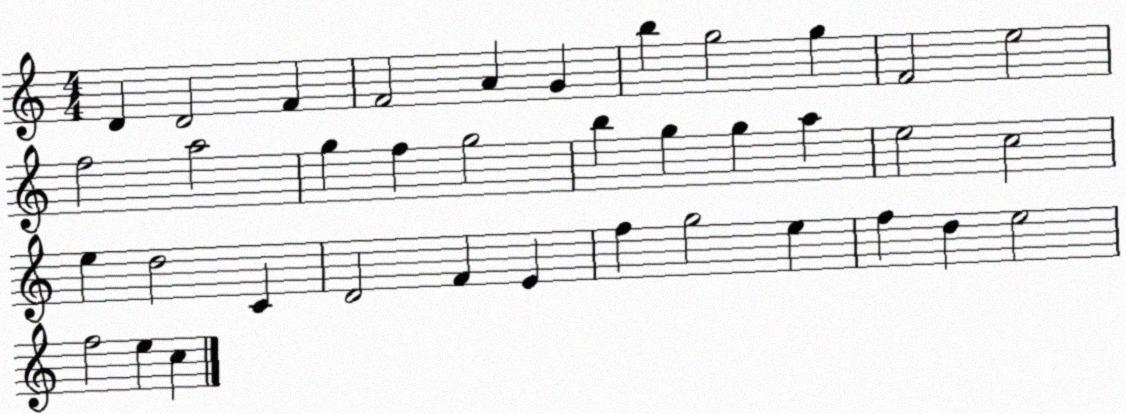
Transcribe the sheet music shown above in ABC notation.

X:1
T:
M:4/4
L:1/8
K:C
D2 D4 F2 | F4 A2 G2 | b2 g4 g2 | F4 e4 |
f4 a4 | g2 f2 g4 | b2 g2 g2 a2 | e4 c4 |
e2 d4 C2 | D4 F2 E2 | f2 g4 e2 | f2 d2 e4 |
f4 e2 c2 |]